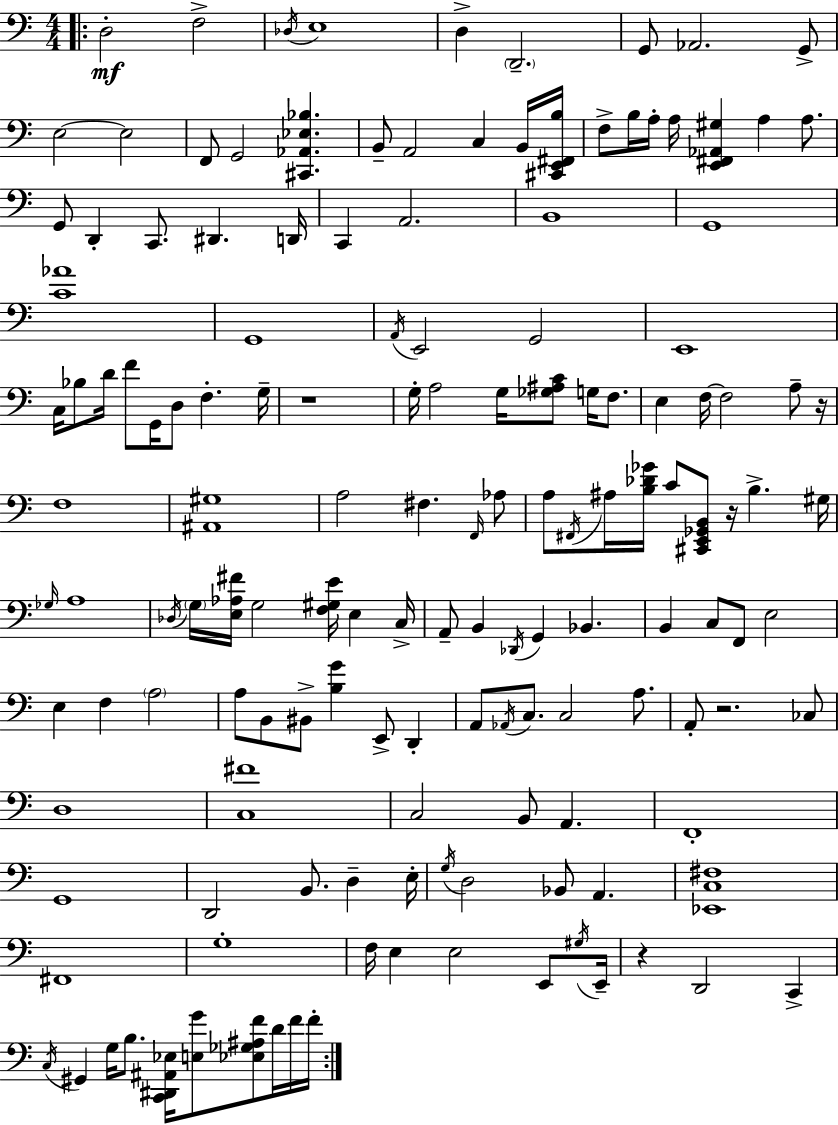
{
  \clef bass
  \numericTimeSignature
  \time 4/4
  \key c \major
  \repeat volta 2 { \bar ".|:" d2-.\mf f2-> | \acciaccatura { des16 } e1 | d4-> \parenthesize d,2.-- | g,8 aes,2. g,8-> | \break e2~ e2 | f,8 g,2 <cis, aes, ees bes>4. | b,8-- a,2 c4 b,16 <cis, e, fis, b>16 | f8-> b16 a16-. a16 <e, fis, aes, gis>4 a4 a8. | \break g,8 d,4-. c,8. dis,4. d,16 | c,4 a,2. | b,1 | g,1 | \break <c' aes'>1 | g,1 | \acciaccatura { a,16 } e,2 g,2 | e,1 | \break c16 bes8 d'16 f'8 g,16 d8 f4.-. g16-- | r1 | g16-. a2 g16 <ges ais c'>8 g16 f8. | e4 f16~ f2 a8-- r16 | \break f1 | <ais, gis>1 | a2 fis4. \grace { f,16 } aes8 | a8 \acciaccatura { fis,16 } ais16 <b des' ges'>16 c'8 <cis, e, ges, b,>8 r16 b4.-> gis16 | \break \grace { ges16 } a1 | \acciaccatura { des16 } \parenthesize g16 <e aes fis'>16 g2 <f gis e'>16 e4 c16-> | a,8-- b,4 \acciaccatura { des,16 } g,4 bes,4. | b,4 c8 f,8 e2 | \break e4 f4 \parenthesize a2 | a8 b,8 bis,8-> <b g'>4 e,8-> d,4-. | a,8 \acciaccatura { aes,16 } c8. c2 a8. | a,8-. r2. ces8 | \break d1 | <c fis'>1 | c2 b,8 a,4. | f,1-. | \break g,1 | d,2 b,8. d4-- e16-. | \acciaccatura { g16 } d2 bes,8 a,4. | <ees, c fis>1 | \break fis,1 | g1-. | f16 e4 e2 e,8 \acciaccatura { gis16 } e,16-- | r4 d,2 c,4-> | \break \acciaccatura { c16 } gis,4 g16 b8. <c, dis, ais, ees>16 <e g'>8 <ees ges ais f'>8 d'16 f'16 f'16-. | }
}